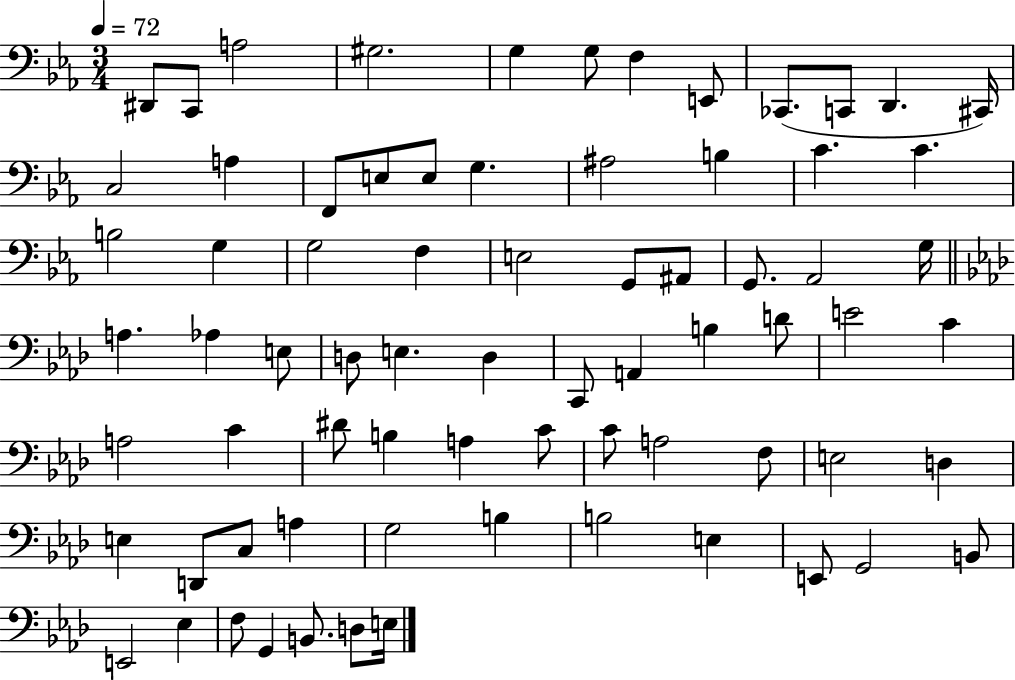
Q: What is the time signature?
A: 3/4